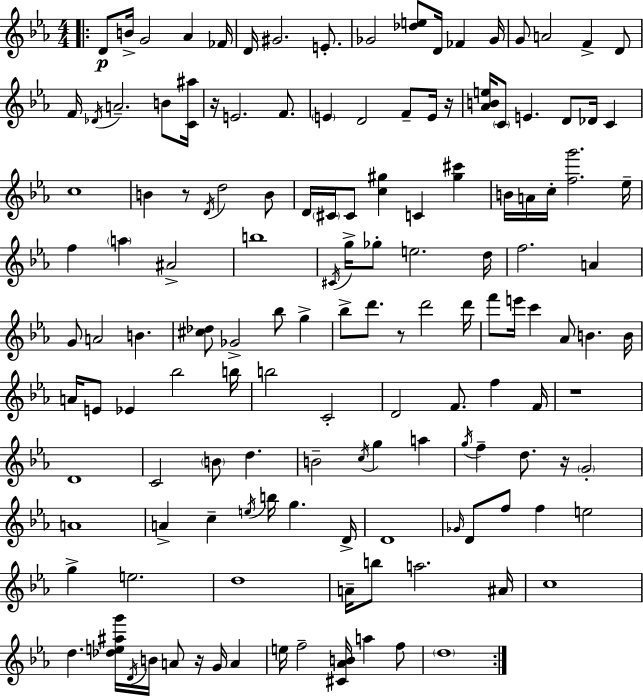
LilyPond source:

{
  \clef treble
  \numericTimeSignature
  \time 4/4
  \key ees \major
  \repeat volta 2 { \bar ".|:" d'8\p b'16-> g'2 aes'4 fes'16 | d'16 gis'2. e'8.-. | ges'2 <des'' e''>8 d'16 fes'4 ges'16 | g'8 a'2 f'4-> d'8 | \break f'16 \acciaccatura { des'16 } a'2.-- b'8 <c' ais''>16 | r16 e'2. f'8. | \parenthesize e'4 d'2 f'8-- e'16 r16 | <aes' b' e''>16 \parenthesize c'8 e'4. d'8 des'16 c'4 | \break c''1 | b'4 r8 \acciaccatura { d'16 } d''2 b'8 | d'16 \parenthesize cis'16 cis'8 <c'' gis''>4 c'4 <gis'' cis'''>4 | b'16 a'16 c''16-. <f'' g'''>2. ees''16-- | \break f''4 \parenthesize a''4 ais'2-> | b''1 | \acciaccatura { cis'16 } g''16-> ges''8-. e''2. d''16 | f''2. a'4 | \break g'8 a'2 b'4. | <cis'' des''>8 ges'2-> bes''8 g''4-> | bes''8-> d'''8. r8 d'''2 d'''16 | f'''8 e'''16 c'''4 aes'8 b'4. b'16 | \break a'16 e'8 ees'4 bes''2 b''16 | b''2 c'2-. | d'2 f'8. f''4 f'16 | r1 | \break d'1 | c'2 \parenthesize b'8 d''4. | b'2-- \acciaccatura { c''16 } g''4 a''4 | \acciaccatura { g''16 } f''4-- d''8. r16 \parenthesize g'2-. | \break a'1 | a'4-> c''4-- \acciaccatura { e''16 } b''16 g''4. d'16-> | d'1 | \grace { ges'16 } d'8 f''8 f''4 e''2 | \break g''4-> e''2. | d''1 | a'16-- b''8 a''2. ais'16 | c''1 | \break d''4. <des'' e'' ais'' g'''>16 \acciaccatura { d'16 } b'16 a'8 r16 g'16 a'4 | e''16 f''2-- <cis' aes' b'>16 a''4 f''8 | \parenthesize d''1 | }
}